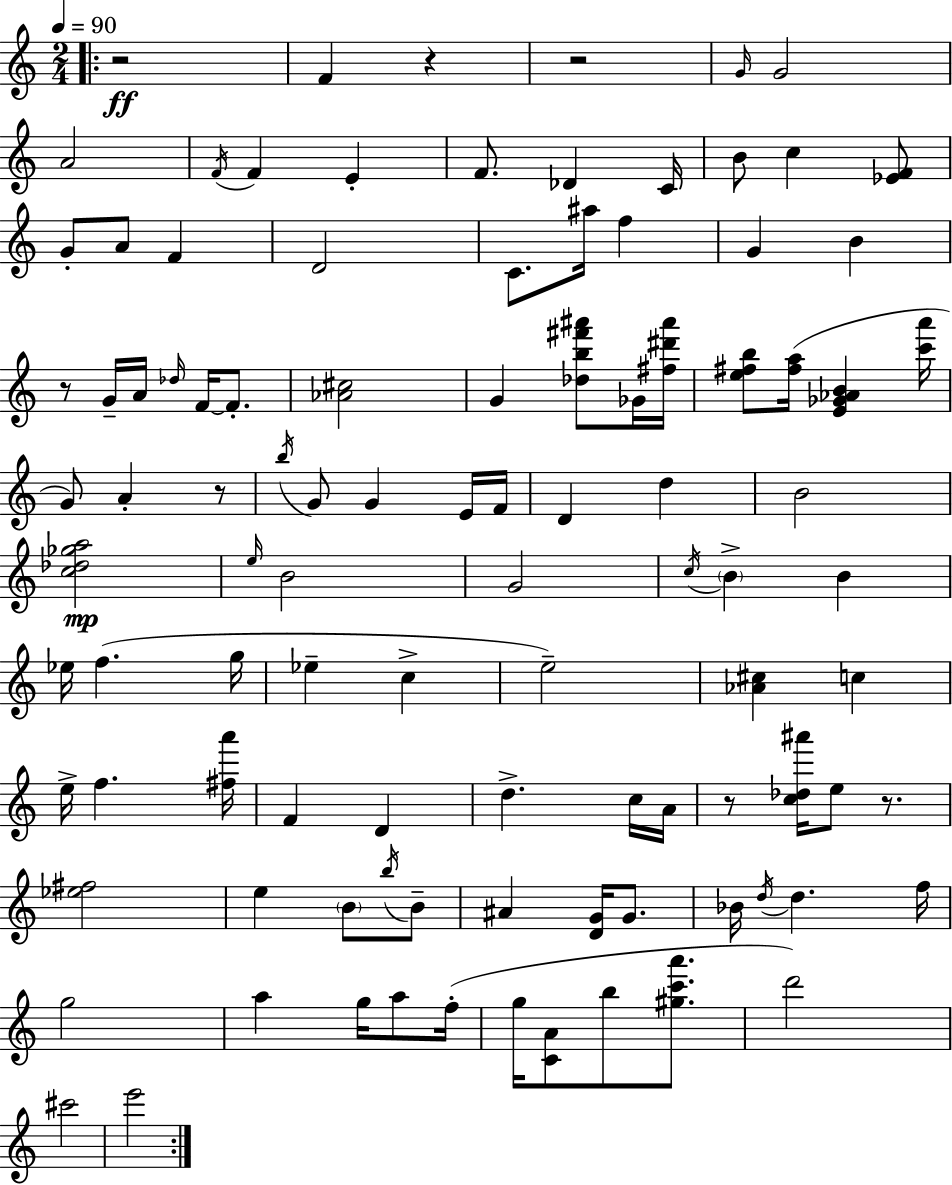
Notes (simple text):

R/h F4/q R/q R/h {G4/s} G4/h A4/h {F4/s} F4/q E4/q F4/e. Db4/q C4/s B4/e C5/q [Eb4,F4]/e G4/e A4/e F4/q D4/h C4/e. A#5/s F5/q G4/q B4/q R/e G4/s A4/s {Db5/s} F4/s F4/e. [Ab4,C#5]/h G4/q [Db5,B5,F#6,A#6]/e Gb4/s [F#5,D#6,A#6]/s [E5,F#5,B5]/e [F#5,A5]/s [E4,Gb4,Ab4,B4]/q [C6,A6]/s G4/e A4/q R/e {B5/s} G4/e G4/q E4/s F4/s D4/q D5/q B4/h [C5,Db5,Gb5,A5]/h {E5/s} B4/h G4/h {C5/s} B4/q B4/q Eb5/s F5/q. G5/s Eb5/q C5/q E5/h [Ab4,C#5]/q C5/q E5/s F5/q. [F#5,A6]/s F4/q D4/q D5/q. C5/s A4/s R/e [C5,Db5,A#6]/s E5/e R/e. [Eb5,F#5]/h E5/q B4/e {B5/s} B4/e A#4/q [D4,G4]/s G4/e. Bb4/s {D5/s} D5/q. F5/s G5/h A5/q G5/s A5/e F5/s G5/s [C4,A4]/e B5/e [G#5,C6,A6]/e. D6/h C#6/h E6/h